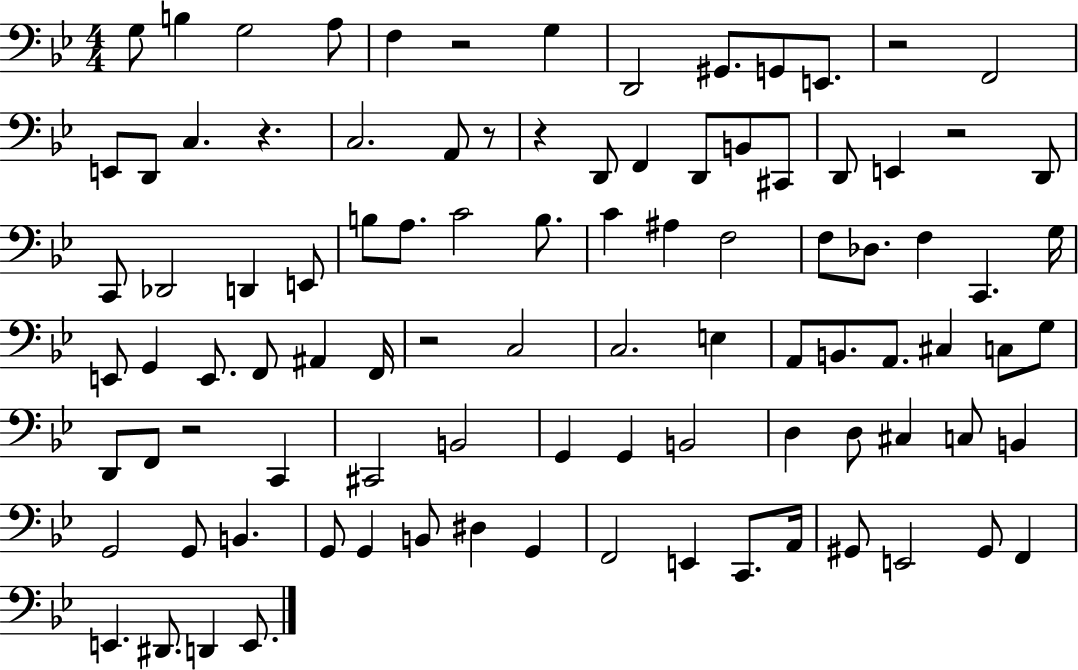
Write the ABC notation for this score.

X:1
T:
M:4/4
L:1/8
K:Bb clef=bass
G, =B,2 G,4 A, | F,2 z4 G,2 | D,,4 ^G,,3/2 =G,, =E,,3/2 | z4 F,,4 |
=E,, D,, C,3 z3 | C,6 A,, z | z2 D,, F,,2 D,, =B,, ^C,, | D,, =E,,2 z4 D,, |
C,, _D,,4 =D,,2 =E,, | =B, A,3/2 C4 =B,3/2 | C2 ^A,2 F,4 | F, _D,3/2 F,2 C,,3 G,/2 |
=E,, G,,2 =E,,3/2 F,, ^A,,2 F,,/2 | z4 C,4 | C,6 =E,2 | A,, =B,,3/2 A,,3/2 ^C,2 =C, G, |
D,, F,, z4 C,,2 | ^C,,4 =B,,4 | G,,2 G,,2 =B,,4 | D,2 D, ^C,2 =C, =B,,2 |
G,,4 G,, =B,,3 | G,, G,,2 =B,, ^D,2 G,,2 | F,,4 =E,,2 C,,3/2 A,,/2 | ^G,, =E,,4 ^G,, F,,2 |
=E,,3 ^D,,3/2 =D,,2 =E,,3/2 |]